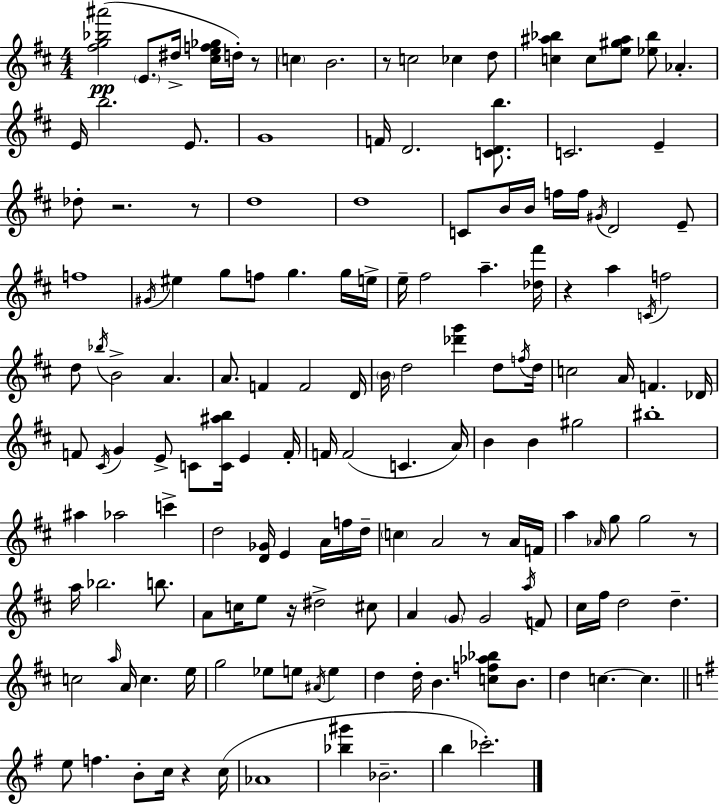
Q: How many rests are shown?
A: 9